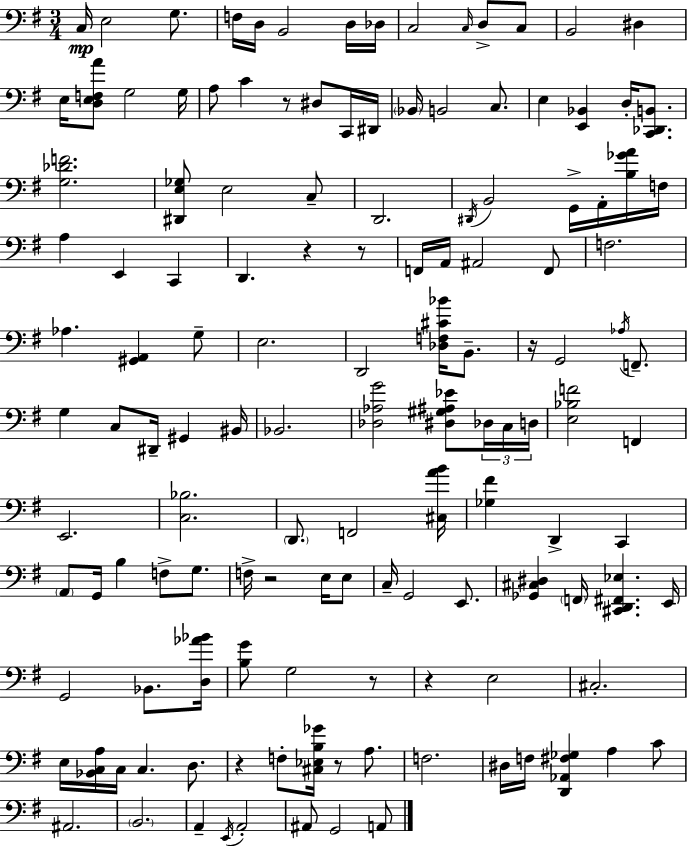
C3/s E3/h G3/e. F3/s D3/s B2/h D3/s Db3/s C3/h {C3/s} D3/e C3/e B2/h D#3/q E3/s [D3,E3,F3,A4]/e G3/h G3/s A3/e C4/q R/e D#3/e C2/s D#2/s Bb2/s B2/h C3/e. E3/q [E2,Bb2]/q D3/s [C2,Db2,B2]/e. [G3,Db4,F4]/h. [D#2,E3,Gb3]/e E3/h C3/e D2/h. {D#2/s} B2/h G2/s A2/s [B3,Gb4,A4]/s F3/s A3/q E2/q C2/q D2/q. R/q R/e F2/s A2/s A#2/h F2/e F3/h. Ab3/q. [G#2,A2]/q G3/e E3/h. D2/h [Db3,F3,C#4,Bb4]/s B2/e. R/s G2/h {Ab3/s} F2/e. G3/q C3/e D#2/s G#2/q B#2/s Bb2/h. [Db3,Ab3,G4]/h [D#3,G#3,A#3,Eb4]/e 3(Db3/s C3/s D3/s) [E3,Bb3,F4]/h F2/q E2/h. [C3,Bb3]/h. D2/e. F2/h [C#3,A4,B4]/s [Gb3,F#4]/q D2/q C2/q A2/e G2/s B3/q F3/e G3/e. F3/s R/h E3/s E3/e C3/s G2/h E2/e. [Gb2,C#3,D#3]/q F2/s [C#2,D2,F#2,Eb3]/q. E2/s G2/h Bb2/e. [D3,Ab4,Bb4]/s [B3,G4]/e G3/h R/e R/q E3/h C#3/h. E3/s [Bb2,C3,A3]/s C3/s C3/q. D3/e. R/q F3/e [C#3,Eb3,B3,Gb4]/s R/e A3/e. F3/h. D#3/s F3/s [D2,Ab2,F#3,Gb3]/q A3/q C4/e A#2/h. B2/h. A2/q {E2/s} A2/h A#2/e G2/h A2/e